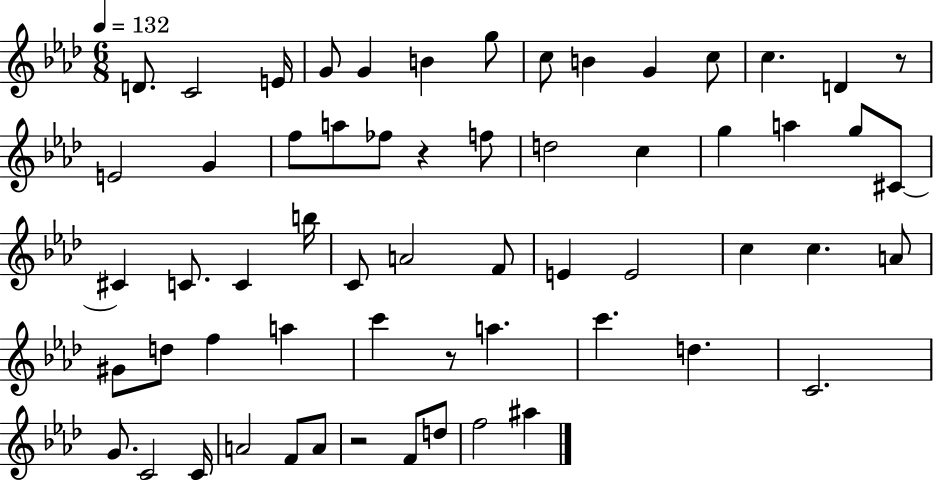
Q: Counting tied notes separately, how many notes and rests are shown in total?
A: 60